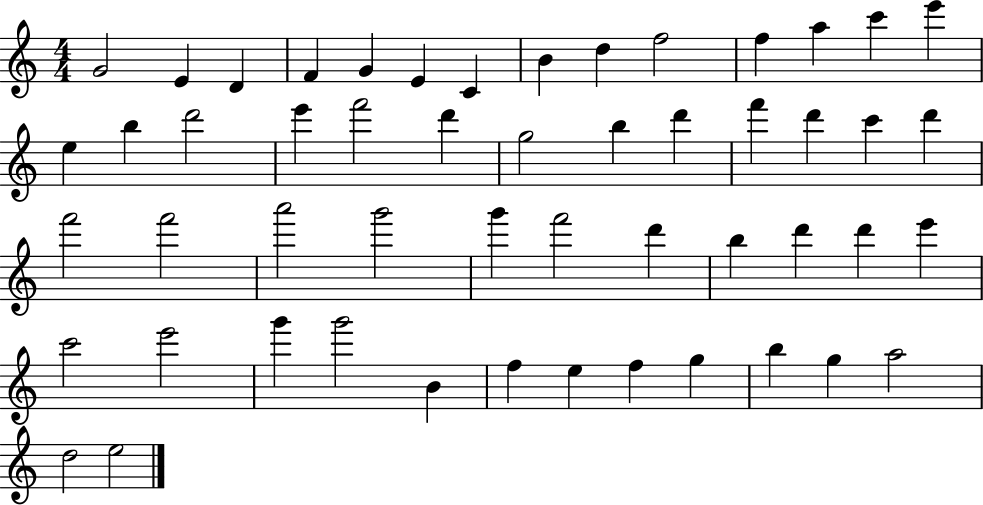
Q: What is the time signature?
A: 4/4